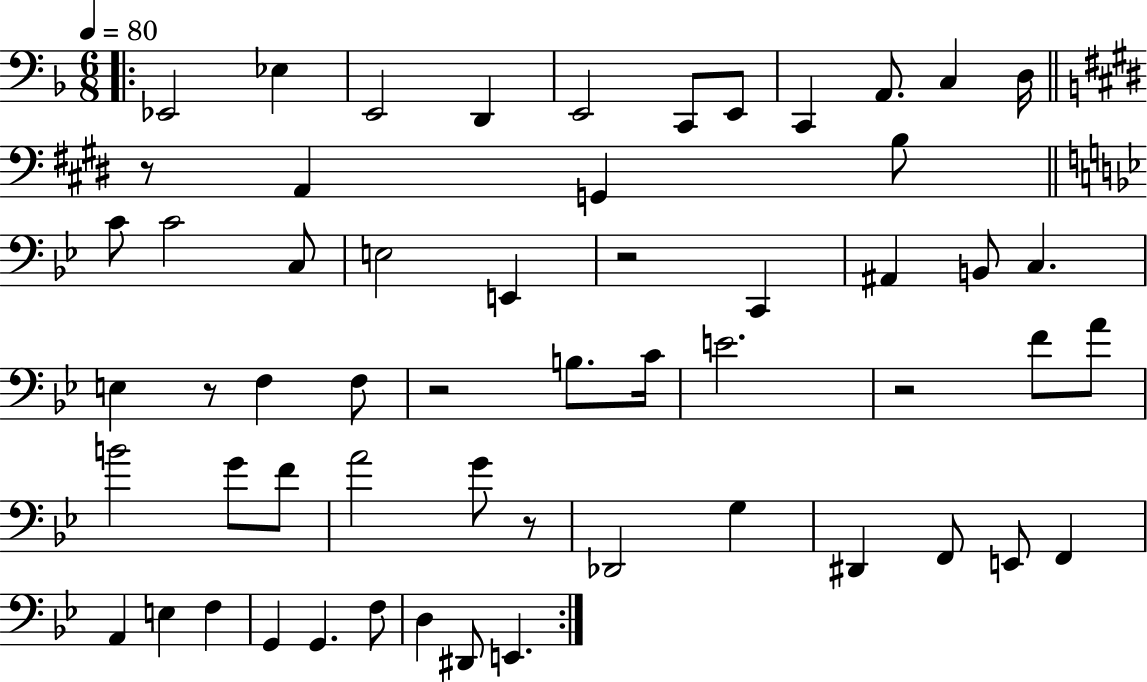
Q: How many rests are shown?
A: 6